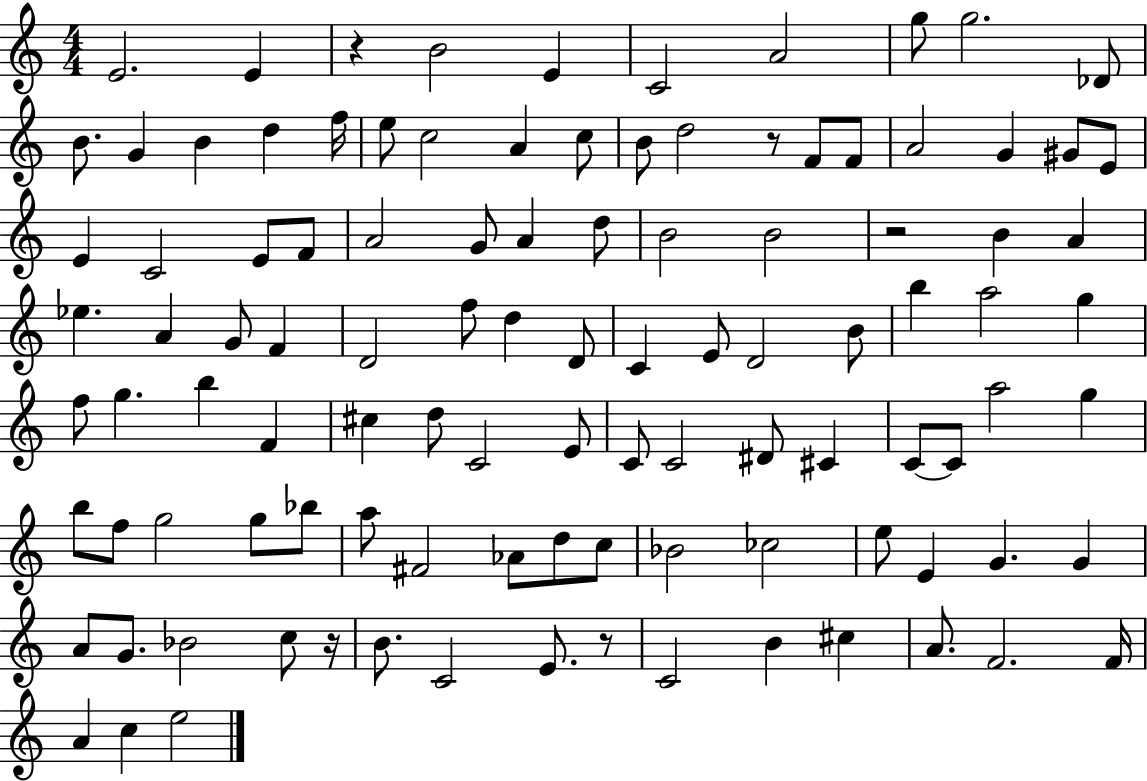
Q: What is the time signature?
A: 4/4